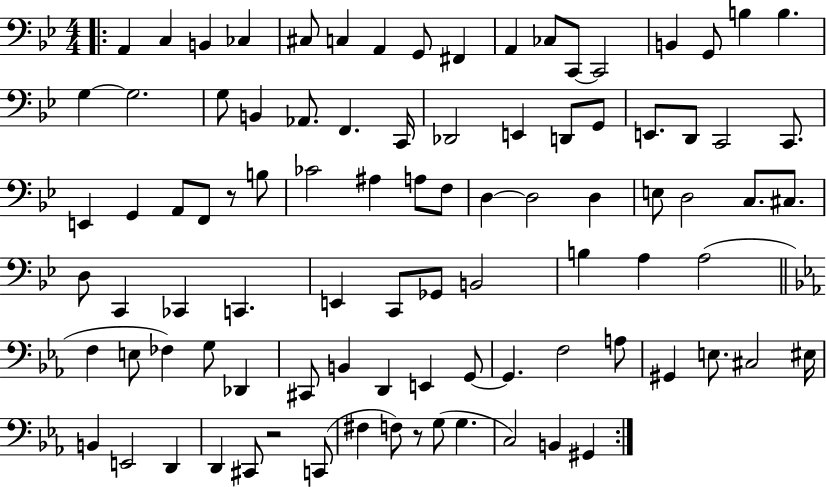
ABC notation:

X:1
T:
M:4/4
L:1/8
K:Bb clef=bass
|: A,,2 C,2 =B,,2 _C,2 | ^C, =C,2 A,,2 G,, ^F,,2 | A,,2 _C, =C,,- =C,,4 | =B,,2 G,, =B,2 =B,3 |
G,2- G,6 | G, =B,,2 _A,,3/2 F,,3 C,,/2 | _D,,4 =E,,2 =D,, G,, | =E,,3/2 D,, C,,4 C,,3/2 |
=E,,2 G,,2 A,, F,, z =B, | _C4 ^A,2 =A, F, | D,2- D,4 D,2 | =E, D,4 C,3/2 ^C,3/2 |
D, C,,2 _C,,2 =C,,3 | =E,,2 C,, _G,, =B,,4 | =B,2 A,2 (A,4 ||
K:Eb clef=bass
F,2 =E, _F,2) G, _D,,2 | ^C,, =B,,2 D,,2 =E,,2 G,,- | G,,3 F,4 =A, | ^G,,2 =E,3/2 ^C,4 ^E,/2 |
=B,,2 =E,,4 D,,2 | D,,2 ^C,, z4 (=C,, | ^F,2 =F,) z (G, G,3 | C,4) =B,,2 ^G,,2 :|